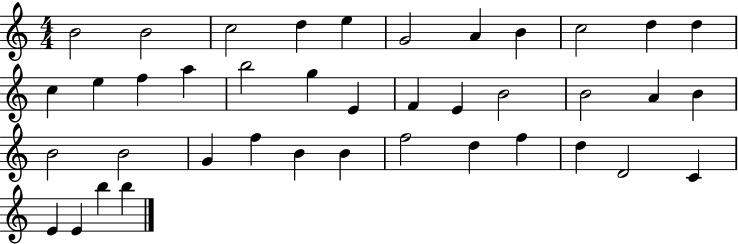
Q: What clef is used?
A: treble